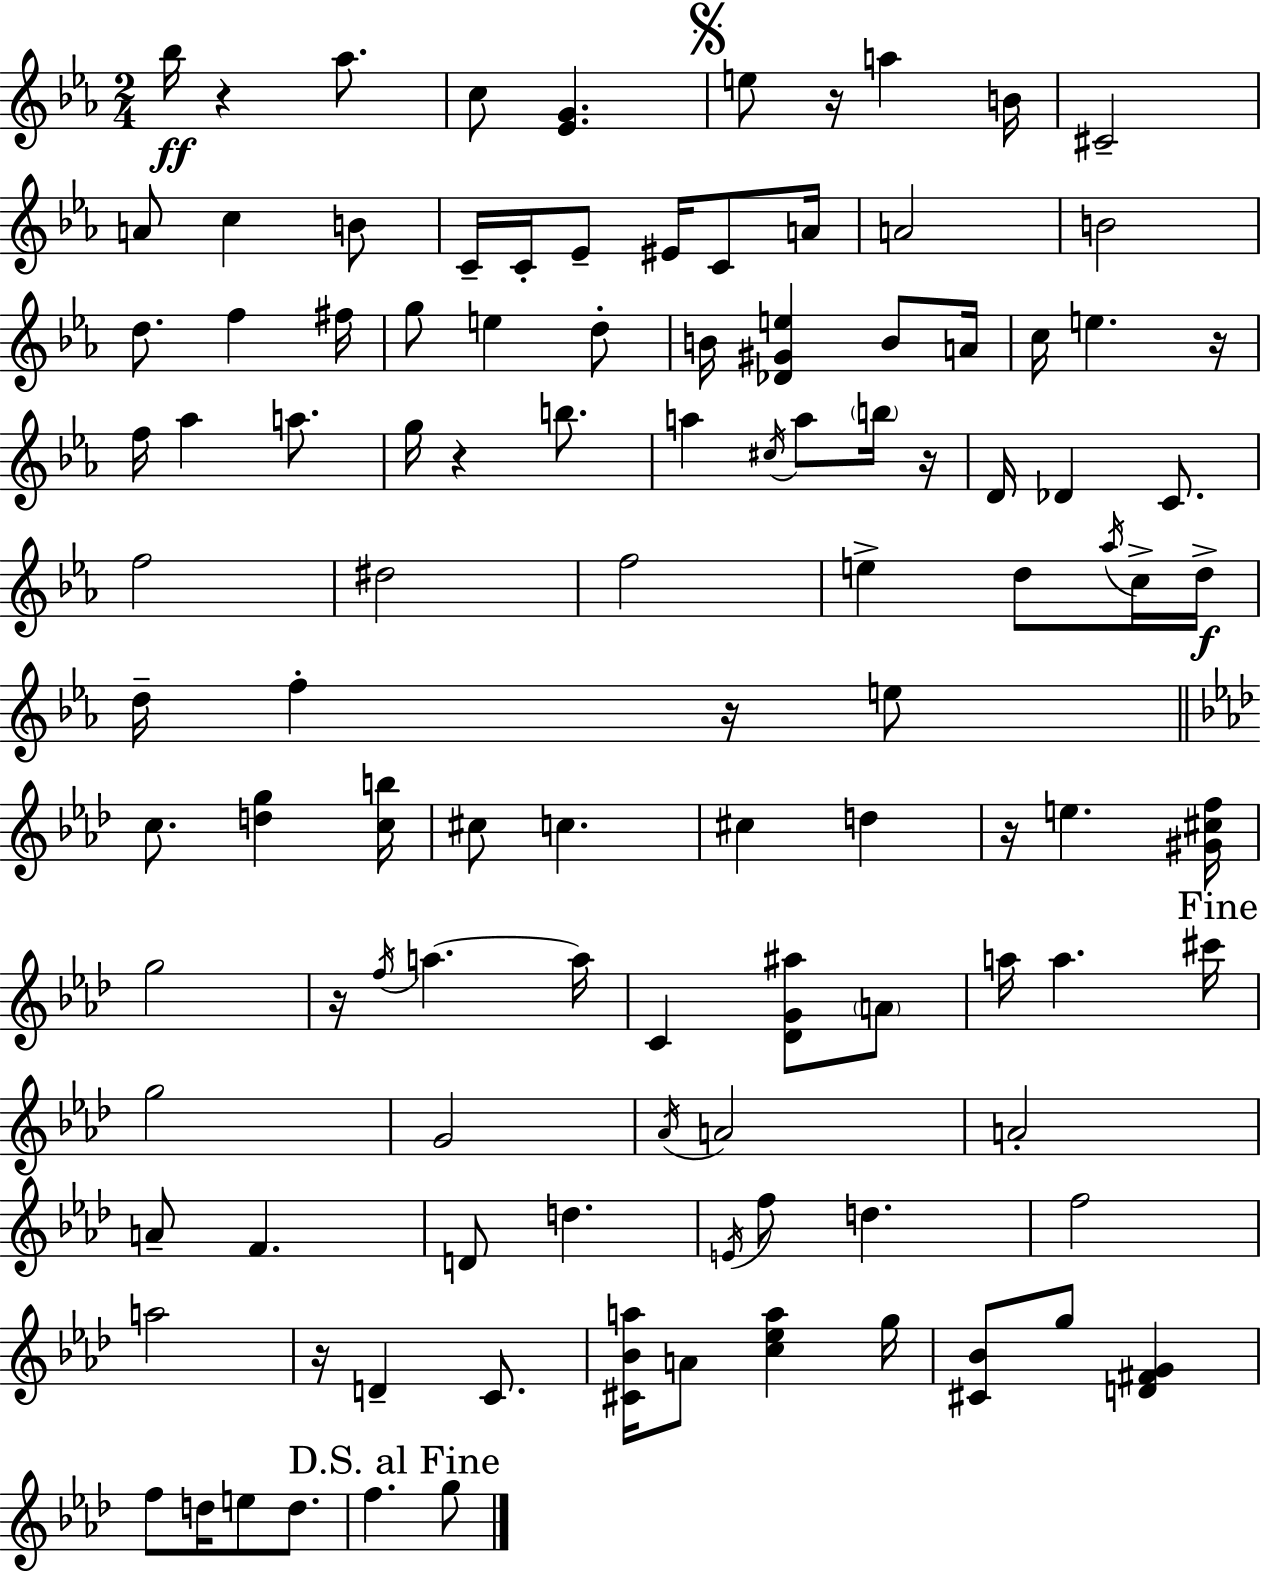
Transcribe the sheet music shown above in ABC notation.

X:1
T:
M:2/4
L:1/8
K:Eb
!ff!b/2 z2 a3/2 | c [EG]3 !segno!| =e z/2 =a2 =B/2 | !tenuto!^C4 |
=A c2 =B | !tenuto!C/2 .C/2 !tenuto!E ^E/2 C =A/2 | =A4 | =B4 |
d3/2 f2 ^f/2 | g =e2 .d | =B/2 [_D^G=e]2 =B =A/2 | c/2 =e3 z/2 |
f/2 a2 =a3/2 | g/2 z2 =b3/2 | =a2 {/^c/2} =a =b/2 z/2 | D/2 _D2 C3/2 |
f4 | ^d4 | f4 | !accent!=e2 d {/a/2} !accent!c/2 !f!!accent!d/2 |
!tenuto!d/2 .f2 z/2 =e ||
K:Ab
c3/2 [=dg]2 [c=b]/2 | ^c =c3 | ^c2 =d2 | z/2 =e3 [^G^cf]/2 |
g4 | z/2 {/f/2} =a3- =a/2 | C2 [DG^a] =A | =a/2 =a3 ^c'/2 "^Fine"|
g4 | G4 | {/A/2} =A4 | .=A4 |
!tenuto!=A F3 | =D =d3 | {/=E/2} f =d3 | f4 |
=a4 | z/2 !tenuto!=D2 C3/2 | [^CB=a]/2 =A [=ce=a]2 g/2 | [^CB] g [=D^FG]2 |
f =d/2 =e =d3/2 | f3 g "^D.S. al Fine"|]